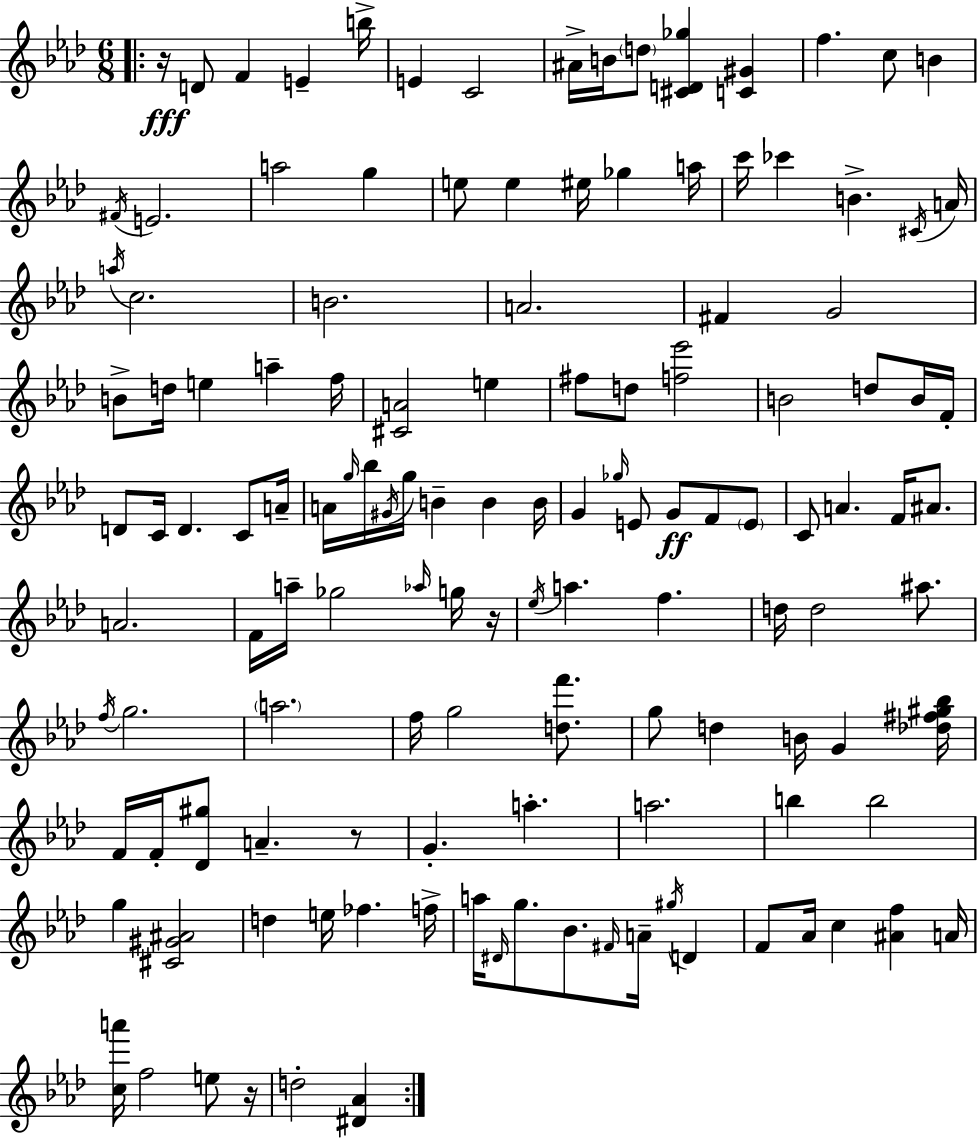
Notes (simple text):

R/s D4/e F4/q E4/q B5/s E4/q C4/h A#4/s B4/s D5/e [C#4,D4,Gb5]/q [C4,G#4]/q F5/q. C5/e B4/q {F#4/s} E4/h. A5/h G5/q E5/e E5/q E#5/s Gb5/q A5/s C6/s Cb6/q B4/q. {C#4/s} A4/s {A5/s} C5/h. B4/h. A4/h. F#4/q G4/h B4/e D5/s E5/q A5/q F5/s [C#4,A4]/h E5/q F#5/e D5/e [F5,Eb6]/h B4/h D5/e B4/s F4/s D4/e C4/s D4/q. C4/e A4/s A4/s {G5/s} Bb5/s {G#4/s} G5/s B4/q B4/q B4/s G4/q {Gb5/s} E4/e G4/e F4/e E4/e C4/e A4/q. F4/s A#4/e. A4/h. F4/s A5/s Gb5/h {Ab5/s} G5/s R/s {Eb5/s} A5/q. F5/q. D5/s D5/h A#5/e. {F5/s} G5/h. A5/h. F5/s G5/h [D5,F6]/e. G5/e D5/q B4/s G4/q [Db5,F#5,G#5,Bb5]/s F4/s F4/s [Db4,G#5]/e A4/q. R/e G4/q. A5/q. A5/h. B5/q B5/h G5/q [C#4,G#4,A#4]/h D5/q E5/s Fb5/q. F5/s A5/s {D#4/s} G5/e. Bb4/e. {F#4/s} A4/s {G#5/s} D4/q F4/e Ab4/s C5/q [A#4,F5]/q A4/s [C5,A6]/s F5/h E5/e R/s D5/h [D#4,Ab4]/q